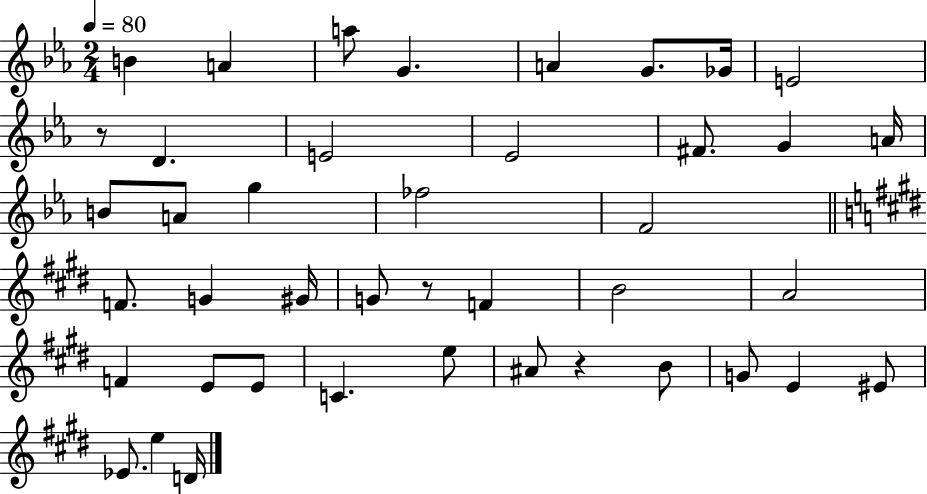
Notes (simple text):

B4/q A4/q A5/e G4/q. A4/q G4/e. Gb4/s E4/h R/e D4/q. E4/h Eb4/h F#4/e. G4/q A4/s B4/e A4/e G5/q Fb5/h F4/h F4/e. G4/q G#4/s G4/e R/e F4/q B4/h A4/h F4/q E4/e E4/e C4/q. E5/e A#4/e R/q B4/e G4/e E4/q E#4/e Eb4/e. E5/q D4/s